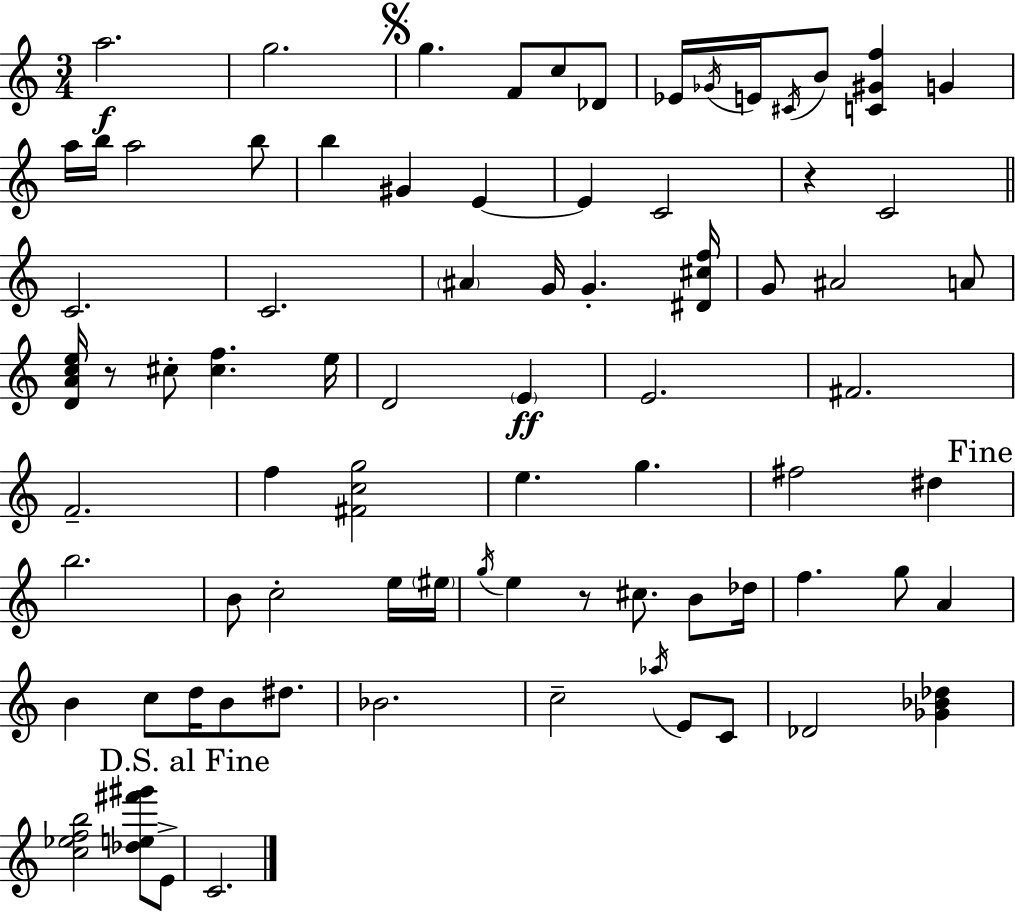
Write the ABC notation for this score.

X:1
T:
M:3/4
L:1/8
K:Am
!f!a6 | g6 !segno!| g3 F c _D | _E/2 {/_G/2} =E/2 {/^C/2} B [=C^Gf]2 =G2 |
a/2 b/2 a4 b | b2 ^G2 E2- | E2 C4 | z2 C4 ||
K:Am
C6 | C6 | ^A2 G/2 .G3 [^D^cf]/2 | G ^A4 =A |
[DAce]/2 z .^c [^cf]3 e/2 | D4 !ff!E2 | E6 | ^F6 |
!tenuto!F6 | f2 [^Fcg]4 | e3 g3 | ^f4 ^d2 "^Fine"|
b6 | B .c4 e/2 ^e/2 | {/g/2} e2 z ^c3/2 B _d/2 | f3 g A2 |
B2 c d/2 B ^d3/2 | _B6 | !tenuto!c4 {/_a/2} E C | _D4 [_G_B_d]2 |
[c_efb]4 [_d=e^f'^g'] !accent!=E | C6 "^D.S. al Fine"|]